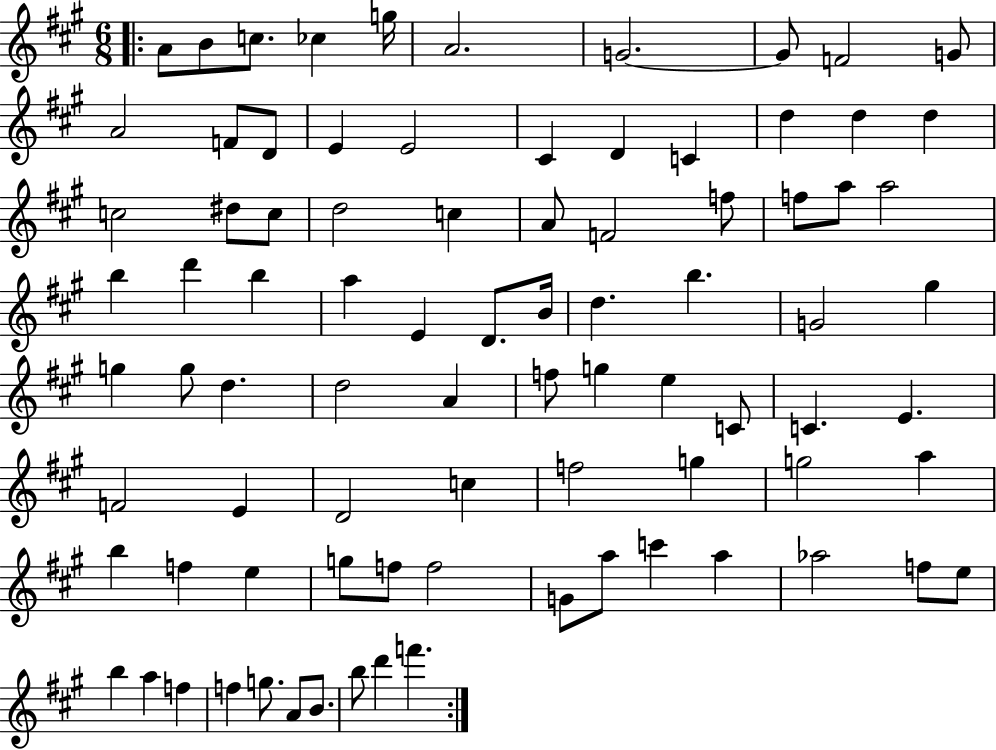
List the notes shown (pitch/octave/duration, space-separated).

A4/e B4/e C5/e. Cb5/q G5/s A4/h. G4/h. G4/e F4/h G4/e A4/h F4/e D4/e E4/q E4/h C#4/q D4/q C4/q D5/q D5/q D5/q C5/h D#5/e C5/e D5/h C5/q A4/e F4/h F5/e F5/e A5/e A5/h B5/q D6/q B5/q A5/q E4/q D4/e. B4/s D5/q. B5/q. G4/h G#5/q G5/q G5/e D5/q. D5/h A4/q F5/e G5/q E5/q C4/e C4/q. E4/q. F4/h E4/q D4/h C5/q F5/h G5/q G5/h A5/q B5/q F5/q E5/q G5/e F5/e F5/h G4/e A5/e C6/q A5/q Ab5/h F5/e E5/e B5/q A5/q F5/q F5/q G5/e. A4/e B4/e. B5/e D6/q F6/q.